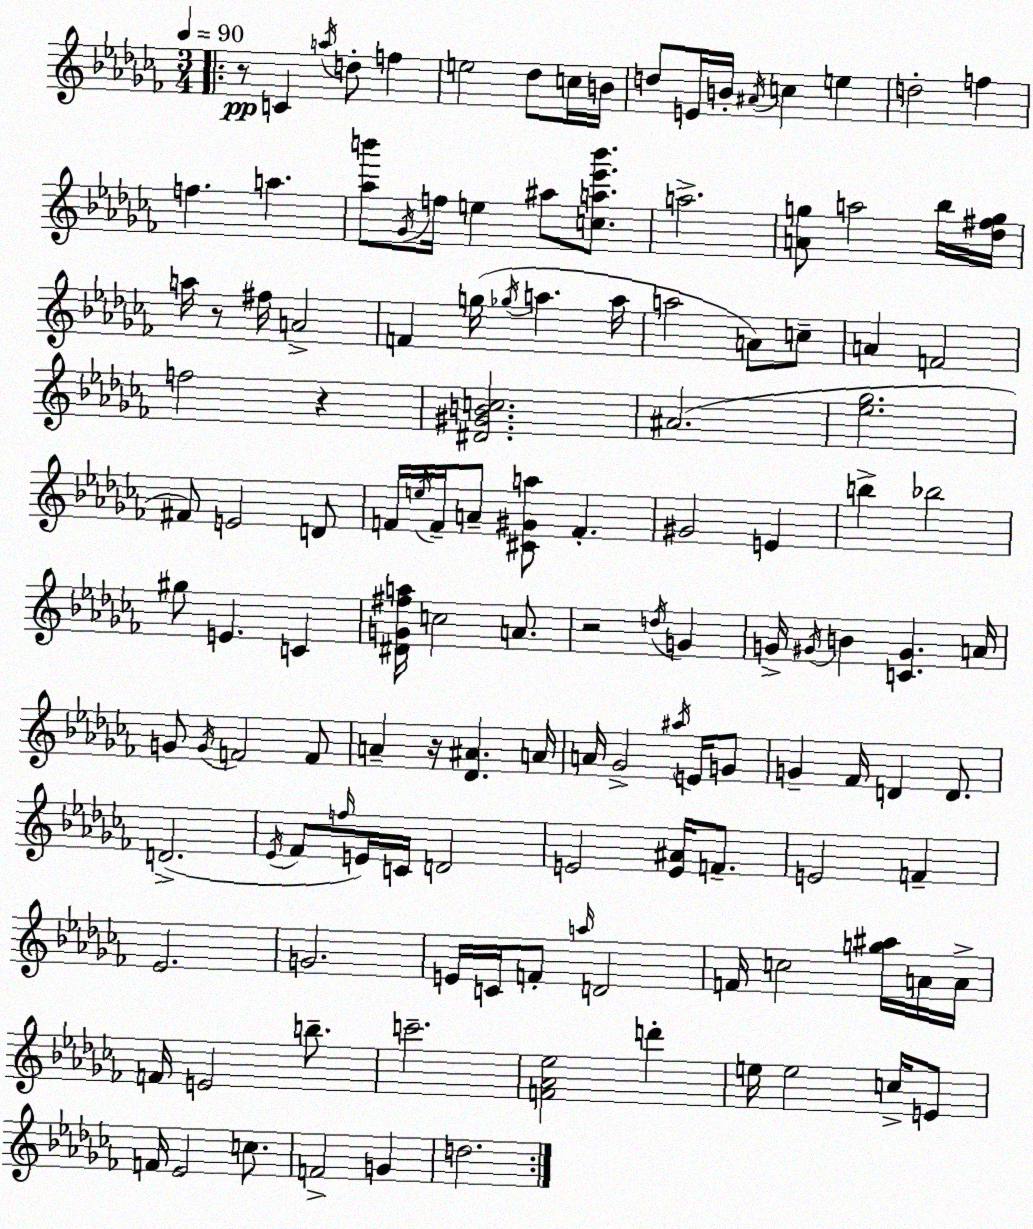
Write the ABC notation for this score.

X:1
T:
M:3/4
L:1/8
Q:1/4=90
K:Abm
|: !pp!z =C2 {/=a/2} .=d =f2 | =e4 d =c/2 =B/2 | =d =E/2 .=B/2 {/^A/2} =c2 =e2 | .=d4 =f2 |
=f3 =a3 | [a=b'] {/G/2} =f/2 =e2 ^a [=c=a_e'=b']3/2 | !accent!=a6 | [=A=g] =a4 b/2 [d^f=g]/2 |
=a/2 z ^f/2 !accent!=A4 | =F2 (=g/2 {/_g/2} =a3 =a/2 | =a4 =A) !tenuto!=c | =A2 =F4 |
=f4 z2 | [^D^G=B=c]6 | (^A6 | [eg]6 |
^F) =E4 =D | =F/2 {/=e/2} !tenuto!=F/2 !tenuto!=A [^C^G=a] .=F3 | ^G4 =E2 | !accent!=b2 _b4 |
^g =E3 =C2 | [^D=G^f=a]/2 =c4 =A3/2 | z4 {/=d/2} =G2 | !accent!=G/2 {/^G/2} =B2 [=C^G]3 =A/2 |
=G {/=G/2} =F4 =F | !tenuto!=A2 z/2 [D^A]3 =A/2 | =A/2 !accent!G4 {/^a/2} =E/2 =G | !tenuto!=G2 F/2 =D2 =D3/2 |
(!accent!=D6 | {/E/2} F {=f/2} =E/2) =C/2 =D4 | =E4 [=E^A]/2 !tenuto!=F3/2 | =E4 !tenuto!=F2 |
E6 | =G6 | =E/2 =C/2 .=F {=a/2} =D4 | =F/2 =c4 [=g^a]/2 =A/2 !accent!=A/2 |
=F/2 =E4 !tenuto!=b3/2 | !tenuto!=c'6 | [=FAe]4 .=d'2 | =e/2 =e4 !accent!=c/2 =E |
=F/2 E4 =c3/2 | !accent!=F4 =G2 | =d6 :|